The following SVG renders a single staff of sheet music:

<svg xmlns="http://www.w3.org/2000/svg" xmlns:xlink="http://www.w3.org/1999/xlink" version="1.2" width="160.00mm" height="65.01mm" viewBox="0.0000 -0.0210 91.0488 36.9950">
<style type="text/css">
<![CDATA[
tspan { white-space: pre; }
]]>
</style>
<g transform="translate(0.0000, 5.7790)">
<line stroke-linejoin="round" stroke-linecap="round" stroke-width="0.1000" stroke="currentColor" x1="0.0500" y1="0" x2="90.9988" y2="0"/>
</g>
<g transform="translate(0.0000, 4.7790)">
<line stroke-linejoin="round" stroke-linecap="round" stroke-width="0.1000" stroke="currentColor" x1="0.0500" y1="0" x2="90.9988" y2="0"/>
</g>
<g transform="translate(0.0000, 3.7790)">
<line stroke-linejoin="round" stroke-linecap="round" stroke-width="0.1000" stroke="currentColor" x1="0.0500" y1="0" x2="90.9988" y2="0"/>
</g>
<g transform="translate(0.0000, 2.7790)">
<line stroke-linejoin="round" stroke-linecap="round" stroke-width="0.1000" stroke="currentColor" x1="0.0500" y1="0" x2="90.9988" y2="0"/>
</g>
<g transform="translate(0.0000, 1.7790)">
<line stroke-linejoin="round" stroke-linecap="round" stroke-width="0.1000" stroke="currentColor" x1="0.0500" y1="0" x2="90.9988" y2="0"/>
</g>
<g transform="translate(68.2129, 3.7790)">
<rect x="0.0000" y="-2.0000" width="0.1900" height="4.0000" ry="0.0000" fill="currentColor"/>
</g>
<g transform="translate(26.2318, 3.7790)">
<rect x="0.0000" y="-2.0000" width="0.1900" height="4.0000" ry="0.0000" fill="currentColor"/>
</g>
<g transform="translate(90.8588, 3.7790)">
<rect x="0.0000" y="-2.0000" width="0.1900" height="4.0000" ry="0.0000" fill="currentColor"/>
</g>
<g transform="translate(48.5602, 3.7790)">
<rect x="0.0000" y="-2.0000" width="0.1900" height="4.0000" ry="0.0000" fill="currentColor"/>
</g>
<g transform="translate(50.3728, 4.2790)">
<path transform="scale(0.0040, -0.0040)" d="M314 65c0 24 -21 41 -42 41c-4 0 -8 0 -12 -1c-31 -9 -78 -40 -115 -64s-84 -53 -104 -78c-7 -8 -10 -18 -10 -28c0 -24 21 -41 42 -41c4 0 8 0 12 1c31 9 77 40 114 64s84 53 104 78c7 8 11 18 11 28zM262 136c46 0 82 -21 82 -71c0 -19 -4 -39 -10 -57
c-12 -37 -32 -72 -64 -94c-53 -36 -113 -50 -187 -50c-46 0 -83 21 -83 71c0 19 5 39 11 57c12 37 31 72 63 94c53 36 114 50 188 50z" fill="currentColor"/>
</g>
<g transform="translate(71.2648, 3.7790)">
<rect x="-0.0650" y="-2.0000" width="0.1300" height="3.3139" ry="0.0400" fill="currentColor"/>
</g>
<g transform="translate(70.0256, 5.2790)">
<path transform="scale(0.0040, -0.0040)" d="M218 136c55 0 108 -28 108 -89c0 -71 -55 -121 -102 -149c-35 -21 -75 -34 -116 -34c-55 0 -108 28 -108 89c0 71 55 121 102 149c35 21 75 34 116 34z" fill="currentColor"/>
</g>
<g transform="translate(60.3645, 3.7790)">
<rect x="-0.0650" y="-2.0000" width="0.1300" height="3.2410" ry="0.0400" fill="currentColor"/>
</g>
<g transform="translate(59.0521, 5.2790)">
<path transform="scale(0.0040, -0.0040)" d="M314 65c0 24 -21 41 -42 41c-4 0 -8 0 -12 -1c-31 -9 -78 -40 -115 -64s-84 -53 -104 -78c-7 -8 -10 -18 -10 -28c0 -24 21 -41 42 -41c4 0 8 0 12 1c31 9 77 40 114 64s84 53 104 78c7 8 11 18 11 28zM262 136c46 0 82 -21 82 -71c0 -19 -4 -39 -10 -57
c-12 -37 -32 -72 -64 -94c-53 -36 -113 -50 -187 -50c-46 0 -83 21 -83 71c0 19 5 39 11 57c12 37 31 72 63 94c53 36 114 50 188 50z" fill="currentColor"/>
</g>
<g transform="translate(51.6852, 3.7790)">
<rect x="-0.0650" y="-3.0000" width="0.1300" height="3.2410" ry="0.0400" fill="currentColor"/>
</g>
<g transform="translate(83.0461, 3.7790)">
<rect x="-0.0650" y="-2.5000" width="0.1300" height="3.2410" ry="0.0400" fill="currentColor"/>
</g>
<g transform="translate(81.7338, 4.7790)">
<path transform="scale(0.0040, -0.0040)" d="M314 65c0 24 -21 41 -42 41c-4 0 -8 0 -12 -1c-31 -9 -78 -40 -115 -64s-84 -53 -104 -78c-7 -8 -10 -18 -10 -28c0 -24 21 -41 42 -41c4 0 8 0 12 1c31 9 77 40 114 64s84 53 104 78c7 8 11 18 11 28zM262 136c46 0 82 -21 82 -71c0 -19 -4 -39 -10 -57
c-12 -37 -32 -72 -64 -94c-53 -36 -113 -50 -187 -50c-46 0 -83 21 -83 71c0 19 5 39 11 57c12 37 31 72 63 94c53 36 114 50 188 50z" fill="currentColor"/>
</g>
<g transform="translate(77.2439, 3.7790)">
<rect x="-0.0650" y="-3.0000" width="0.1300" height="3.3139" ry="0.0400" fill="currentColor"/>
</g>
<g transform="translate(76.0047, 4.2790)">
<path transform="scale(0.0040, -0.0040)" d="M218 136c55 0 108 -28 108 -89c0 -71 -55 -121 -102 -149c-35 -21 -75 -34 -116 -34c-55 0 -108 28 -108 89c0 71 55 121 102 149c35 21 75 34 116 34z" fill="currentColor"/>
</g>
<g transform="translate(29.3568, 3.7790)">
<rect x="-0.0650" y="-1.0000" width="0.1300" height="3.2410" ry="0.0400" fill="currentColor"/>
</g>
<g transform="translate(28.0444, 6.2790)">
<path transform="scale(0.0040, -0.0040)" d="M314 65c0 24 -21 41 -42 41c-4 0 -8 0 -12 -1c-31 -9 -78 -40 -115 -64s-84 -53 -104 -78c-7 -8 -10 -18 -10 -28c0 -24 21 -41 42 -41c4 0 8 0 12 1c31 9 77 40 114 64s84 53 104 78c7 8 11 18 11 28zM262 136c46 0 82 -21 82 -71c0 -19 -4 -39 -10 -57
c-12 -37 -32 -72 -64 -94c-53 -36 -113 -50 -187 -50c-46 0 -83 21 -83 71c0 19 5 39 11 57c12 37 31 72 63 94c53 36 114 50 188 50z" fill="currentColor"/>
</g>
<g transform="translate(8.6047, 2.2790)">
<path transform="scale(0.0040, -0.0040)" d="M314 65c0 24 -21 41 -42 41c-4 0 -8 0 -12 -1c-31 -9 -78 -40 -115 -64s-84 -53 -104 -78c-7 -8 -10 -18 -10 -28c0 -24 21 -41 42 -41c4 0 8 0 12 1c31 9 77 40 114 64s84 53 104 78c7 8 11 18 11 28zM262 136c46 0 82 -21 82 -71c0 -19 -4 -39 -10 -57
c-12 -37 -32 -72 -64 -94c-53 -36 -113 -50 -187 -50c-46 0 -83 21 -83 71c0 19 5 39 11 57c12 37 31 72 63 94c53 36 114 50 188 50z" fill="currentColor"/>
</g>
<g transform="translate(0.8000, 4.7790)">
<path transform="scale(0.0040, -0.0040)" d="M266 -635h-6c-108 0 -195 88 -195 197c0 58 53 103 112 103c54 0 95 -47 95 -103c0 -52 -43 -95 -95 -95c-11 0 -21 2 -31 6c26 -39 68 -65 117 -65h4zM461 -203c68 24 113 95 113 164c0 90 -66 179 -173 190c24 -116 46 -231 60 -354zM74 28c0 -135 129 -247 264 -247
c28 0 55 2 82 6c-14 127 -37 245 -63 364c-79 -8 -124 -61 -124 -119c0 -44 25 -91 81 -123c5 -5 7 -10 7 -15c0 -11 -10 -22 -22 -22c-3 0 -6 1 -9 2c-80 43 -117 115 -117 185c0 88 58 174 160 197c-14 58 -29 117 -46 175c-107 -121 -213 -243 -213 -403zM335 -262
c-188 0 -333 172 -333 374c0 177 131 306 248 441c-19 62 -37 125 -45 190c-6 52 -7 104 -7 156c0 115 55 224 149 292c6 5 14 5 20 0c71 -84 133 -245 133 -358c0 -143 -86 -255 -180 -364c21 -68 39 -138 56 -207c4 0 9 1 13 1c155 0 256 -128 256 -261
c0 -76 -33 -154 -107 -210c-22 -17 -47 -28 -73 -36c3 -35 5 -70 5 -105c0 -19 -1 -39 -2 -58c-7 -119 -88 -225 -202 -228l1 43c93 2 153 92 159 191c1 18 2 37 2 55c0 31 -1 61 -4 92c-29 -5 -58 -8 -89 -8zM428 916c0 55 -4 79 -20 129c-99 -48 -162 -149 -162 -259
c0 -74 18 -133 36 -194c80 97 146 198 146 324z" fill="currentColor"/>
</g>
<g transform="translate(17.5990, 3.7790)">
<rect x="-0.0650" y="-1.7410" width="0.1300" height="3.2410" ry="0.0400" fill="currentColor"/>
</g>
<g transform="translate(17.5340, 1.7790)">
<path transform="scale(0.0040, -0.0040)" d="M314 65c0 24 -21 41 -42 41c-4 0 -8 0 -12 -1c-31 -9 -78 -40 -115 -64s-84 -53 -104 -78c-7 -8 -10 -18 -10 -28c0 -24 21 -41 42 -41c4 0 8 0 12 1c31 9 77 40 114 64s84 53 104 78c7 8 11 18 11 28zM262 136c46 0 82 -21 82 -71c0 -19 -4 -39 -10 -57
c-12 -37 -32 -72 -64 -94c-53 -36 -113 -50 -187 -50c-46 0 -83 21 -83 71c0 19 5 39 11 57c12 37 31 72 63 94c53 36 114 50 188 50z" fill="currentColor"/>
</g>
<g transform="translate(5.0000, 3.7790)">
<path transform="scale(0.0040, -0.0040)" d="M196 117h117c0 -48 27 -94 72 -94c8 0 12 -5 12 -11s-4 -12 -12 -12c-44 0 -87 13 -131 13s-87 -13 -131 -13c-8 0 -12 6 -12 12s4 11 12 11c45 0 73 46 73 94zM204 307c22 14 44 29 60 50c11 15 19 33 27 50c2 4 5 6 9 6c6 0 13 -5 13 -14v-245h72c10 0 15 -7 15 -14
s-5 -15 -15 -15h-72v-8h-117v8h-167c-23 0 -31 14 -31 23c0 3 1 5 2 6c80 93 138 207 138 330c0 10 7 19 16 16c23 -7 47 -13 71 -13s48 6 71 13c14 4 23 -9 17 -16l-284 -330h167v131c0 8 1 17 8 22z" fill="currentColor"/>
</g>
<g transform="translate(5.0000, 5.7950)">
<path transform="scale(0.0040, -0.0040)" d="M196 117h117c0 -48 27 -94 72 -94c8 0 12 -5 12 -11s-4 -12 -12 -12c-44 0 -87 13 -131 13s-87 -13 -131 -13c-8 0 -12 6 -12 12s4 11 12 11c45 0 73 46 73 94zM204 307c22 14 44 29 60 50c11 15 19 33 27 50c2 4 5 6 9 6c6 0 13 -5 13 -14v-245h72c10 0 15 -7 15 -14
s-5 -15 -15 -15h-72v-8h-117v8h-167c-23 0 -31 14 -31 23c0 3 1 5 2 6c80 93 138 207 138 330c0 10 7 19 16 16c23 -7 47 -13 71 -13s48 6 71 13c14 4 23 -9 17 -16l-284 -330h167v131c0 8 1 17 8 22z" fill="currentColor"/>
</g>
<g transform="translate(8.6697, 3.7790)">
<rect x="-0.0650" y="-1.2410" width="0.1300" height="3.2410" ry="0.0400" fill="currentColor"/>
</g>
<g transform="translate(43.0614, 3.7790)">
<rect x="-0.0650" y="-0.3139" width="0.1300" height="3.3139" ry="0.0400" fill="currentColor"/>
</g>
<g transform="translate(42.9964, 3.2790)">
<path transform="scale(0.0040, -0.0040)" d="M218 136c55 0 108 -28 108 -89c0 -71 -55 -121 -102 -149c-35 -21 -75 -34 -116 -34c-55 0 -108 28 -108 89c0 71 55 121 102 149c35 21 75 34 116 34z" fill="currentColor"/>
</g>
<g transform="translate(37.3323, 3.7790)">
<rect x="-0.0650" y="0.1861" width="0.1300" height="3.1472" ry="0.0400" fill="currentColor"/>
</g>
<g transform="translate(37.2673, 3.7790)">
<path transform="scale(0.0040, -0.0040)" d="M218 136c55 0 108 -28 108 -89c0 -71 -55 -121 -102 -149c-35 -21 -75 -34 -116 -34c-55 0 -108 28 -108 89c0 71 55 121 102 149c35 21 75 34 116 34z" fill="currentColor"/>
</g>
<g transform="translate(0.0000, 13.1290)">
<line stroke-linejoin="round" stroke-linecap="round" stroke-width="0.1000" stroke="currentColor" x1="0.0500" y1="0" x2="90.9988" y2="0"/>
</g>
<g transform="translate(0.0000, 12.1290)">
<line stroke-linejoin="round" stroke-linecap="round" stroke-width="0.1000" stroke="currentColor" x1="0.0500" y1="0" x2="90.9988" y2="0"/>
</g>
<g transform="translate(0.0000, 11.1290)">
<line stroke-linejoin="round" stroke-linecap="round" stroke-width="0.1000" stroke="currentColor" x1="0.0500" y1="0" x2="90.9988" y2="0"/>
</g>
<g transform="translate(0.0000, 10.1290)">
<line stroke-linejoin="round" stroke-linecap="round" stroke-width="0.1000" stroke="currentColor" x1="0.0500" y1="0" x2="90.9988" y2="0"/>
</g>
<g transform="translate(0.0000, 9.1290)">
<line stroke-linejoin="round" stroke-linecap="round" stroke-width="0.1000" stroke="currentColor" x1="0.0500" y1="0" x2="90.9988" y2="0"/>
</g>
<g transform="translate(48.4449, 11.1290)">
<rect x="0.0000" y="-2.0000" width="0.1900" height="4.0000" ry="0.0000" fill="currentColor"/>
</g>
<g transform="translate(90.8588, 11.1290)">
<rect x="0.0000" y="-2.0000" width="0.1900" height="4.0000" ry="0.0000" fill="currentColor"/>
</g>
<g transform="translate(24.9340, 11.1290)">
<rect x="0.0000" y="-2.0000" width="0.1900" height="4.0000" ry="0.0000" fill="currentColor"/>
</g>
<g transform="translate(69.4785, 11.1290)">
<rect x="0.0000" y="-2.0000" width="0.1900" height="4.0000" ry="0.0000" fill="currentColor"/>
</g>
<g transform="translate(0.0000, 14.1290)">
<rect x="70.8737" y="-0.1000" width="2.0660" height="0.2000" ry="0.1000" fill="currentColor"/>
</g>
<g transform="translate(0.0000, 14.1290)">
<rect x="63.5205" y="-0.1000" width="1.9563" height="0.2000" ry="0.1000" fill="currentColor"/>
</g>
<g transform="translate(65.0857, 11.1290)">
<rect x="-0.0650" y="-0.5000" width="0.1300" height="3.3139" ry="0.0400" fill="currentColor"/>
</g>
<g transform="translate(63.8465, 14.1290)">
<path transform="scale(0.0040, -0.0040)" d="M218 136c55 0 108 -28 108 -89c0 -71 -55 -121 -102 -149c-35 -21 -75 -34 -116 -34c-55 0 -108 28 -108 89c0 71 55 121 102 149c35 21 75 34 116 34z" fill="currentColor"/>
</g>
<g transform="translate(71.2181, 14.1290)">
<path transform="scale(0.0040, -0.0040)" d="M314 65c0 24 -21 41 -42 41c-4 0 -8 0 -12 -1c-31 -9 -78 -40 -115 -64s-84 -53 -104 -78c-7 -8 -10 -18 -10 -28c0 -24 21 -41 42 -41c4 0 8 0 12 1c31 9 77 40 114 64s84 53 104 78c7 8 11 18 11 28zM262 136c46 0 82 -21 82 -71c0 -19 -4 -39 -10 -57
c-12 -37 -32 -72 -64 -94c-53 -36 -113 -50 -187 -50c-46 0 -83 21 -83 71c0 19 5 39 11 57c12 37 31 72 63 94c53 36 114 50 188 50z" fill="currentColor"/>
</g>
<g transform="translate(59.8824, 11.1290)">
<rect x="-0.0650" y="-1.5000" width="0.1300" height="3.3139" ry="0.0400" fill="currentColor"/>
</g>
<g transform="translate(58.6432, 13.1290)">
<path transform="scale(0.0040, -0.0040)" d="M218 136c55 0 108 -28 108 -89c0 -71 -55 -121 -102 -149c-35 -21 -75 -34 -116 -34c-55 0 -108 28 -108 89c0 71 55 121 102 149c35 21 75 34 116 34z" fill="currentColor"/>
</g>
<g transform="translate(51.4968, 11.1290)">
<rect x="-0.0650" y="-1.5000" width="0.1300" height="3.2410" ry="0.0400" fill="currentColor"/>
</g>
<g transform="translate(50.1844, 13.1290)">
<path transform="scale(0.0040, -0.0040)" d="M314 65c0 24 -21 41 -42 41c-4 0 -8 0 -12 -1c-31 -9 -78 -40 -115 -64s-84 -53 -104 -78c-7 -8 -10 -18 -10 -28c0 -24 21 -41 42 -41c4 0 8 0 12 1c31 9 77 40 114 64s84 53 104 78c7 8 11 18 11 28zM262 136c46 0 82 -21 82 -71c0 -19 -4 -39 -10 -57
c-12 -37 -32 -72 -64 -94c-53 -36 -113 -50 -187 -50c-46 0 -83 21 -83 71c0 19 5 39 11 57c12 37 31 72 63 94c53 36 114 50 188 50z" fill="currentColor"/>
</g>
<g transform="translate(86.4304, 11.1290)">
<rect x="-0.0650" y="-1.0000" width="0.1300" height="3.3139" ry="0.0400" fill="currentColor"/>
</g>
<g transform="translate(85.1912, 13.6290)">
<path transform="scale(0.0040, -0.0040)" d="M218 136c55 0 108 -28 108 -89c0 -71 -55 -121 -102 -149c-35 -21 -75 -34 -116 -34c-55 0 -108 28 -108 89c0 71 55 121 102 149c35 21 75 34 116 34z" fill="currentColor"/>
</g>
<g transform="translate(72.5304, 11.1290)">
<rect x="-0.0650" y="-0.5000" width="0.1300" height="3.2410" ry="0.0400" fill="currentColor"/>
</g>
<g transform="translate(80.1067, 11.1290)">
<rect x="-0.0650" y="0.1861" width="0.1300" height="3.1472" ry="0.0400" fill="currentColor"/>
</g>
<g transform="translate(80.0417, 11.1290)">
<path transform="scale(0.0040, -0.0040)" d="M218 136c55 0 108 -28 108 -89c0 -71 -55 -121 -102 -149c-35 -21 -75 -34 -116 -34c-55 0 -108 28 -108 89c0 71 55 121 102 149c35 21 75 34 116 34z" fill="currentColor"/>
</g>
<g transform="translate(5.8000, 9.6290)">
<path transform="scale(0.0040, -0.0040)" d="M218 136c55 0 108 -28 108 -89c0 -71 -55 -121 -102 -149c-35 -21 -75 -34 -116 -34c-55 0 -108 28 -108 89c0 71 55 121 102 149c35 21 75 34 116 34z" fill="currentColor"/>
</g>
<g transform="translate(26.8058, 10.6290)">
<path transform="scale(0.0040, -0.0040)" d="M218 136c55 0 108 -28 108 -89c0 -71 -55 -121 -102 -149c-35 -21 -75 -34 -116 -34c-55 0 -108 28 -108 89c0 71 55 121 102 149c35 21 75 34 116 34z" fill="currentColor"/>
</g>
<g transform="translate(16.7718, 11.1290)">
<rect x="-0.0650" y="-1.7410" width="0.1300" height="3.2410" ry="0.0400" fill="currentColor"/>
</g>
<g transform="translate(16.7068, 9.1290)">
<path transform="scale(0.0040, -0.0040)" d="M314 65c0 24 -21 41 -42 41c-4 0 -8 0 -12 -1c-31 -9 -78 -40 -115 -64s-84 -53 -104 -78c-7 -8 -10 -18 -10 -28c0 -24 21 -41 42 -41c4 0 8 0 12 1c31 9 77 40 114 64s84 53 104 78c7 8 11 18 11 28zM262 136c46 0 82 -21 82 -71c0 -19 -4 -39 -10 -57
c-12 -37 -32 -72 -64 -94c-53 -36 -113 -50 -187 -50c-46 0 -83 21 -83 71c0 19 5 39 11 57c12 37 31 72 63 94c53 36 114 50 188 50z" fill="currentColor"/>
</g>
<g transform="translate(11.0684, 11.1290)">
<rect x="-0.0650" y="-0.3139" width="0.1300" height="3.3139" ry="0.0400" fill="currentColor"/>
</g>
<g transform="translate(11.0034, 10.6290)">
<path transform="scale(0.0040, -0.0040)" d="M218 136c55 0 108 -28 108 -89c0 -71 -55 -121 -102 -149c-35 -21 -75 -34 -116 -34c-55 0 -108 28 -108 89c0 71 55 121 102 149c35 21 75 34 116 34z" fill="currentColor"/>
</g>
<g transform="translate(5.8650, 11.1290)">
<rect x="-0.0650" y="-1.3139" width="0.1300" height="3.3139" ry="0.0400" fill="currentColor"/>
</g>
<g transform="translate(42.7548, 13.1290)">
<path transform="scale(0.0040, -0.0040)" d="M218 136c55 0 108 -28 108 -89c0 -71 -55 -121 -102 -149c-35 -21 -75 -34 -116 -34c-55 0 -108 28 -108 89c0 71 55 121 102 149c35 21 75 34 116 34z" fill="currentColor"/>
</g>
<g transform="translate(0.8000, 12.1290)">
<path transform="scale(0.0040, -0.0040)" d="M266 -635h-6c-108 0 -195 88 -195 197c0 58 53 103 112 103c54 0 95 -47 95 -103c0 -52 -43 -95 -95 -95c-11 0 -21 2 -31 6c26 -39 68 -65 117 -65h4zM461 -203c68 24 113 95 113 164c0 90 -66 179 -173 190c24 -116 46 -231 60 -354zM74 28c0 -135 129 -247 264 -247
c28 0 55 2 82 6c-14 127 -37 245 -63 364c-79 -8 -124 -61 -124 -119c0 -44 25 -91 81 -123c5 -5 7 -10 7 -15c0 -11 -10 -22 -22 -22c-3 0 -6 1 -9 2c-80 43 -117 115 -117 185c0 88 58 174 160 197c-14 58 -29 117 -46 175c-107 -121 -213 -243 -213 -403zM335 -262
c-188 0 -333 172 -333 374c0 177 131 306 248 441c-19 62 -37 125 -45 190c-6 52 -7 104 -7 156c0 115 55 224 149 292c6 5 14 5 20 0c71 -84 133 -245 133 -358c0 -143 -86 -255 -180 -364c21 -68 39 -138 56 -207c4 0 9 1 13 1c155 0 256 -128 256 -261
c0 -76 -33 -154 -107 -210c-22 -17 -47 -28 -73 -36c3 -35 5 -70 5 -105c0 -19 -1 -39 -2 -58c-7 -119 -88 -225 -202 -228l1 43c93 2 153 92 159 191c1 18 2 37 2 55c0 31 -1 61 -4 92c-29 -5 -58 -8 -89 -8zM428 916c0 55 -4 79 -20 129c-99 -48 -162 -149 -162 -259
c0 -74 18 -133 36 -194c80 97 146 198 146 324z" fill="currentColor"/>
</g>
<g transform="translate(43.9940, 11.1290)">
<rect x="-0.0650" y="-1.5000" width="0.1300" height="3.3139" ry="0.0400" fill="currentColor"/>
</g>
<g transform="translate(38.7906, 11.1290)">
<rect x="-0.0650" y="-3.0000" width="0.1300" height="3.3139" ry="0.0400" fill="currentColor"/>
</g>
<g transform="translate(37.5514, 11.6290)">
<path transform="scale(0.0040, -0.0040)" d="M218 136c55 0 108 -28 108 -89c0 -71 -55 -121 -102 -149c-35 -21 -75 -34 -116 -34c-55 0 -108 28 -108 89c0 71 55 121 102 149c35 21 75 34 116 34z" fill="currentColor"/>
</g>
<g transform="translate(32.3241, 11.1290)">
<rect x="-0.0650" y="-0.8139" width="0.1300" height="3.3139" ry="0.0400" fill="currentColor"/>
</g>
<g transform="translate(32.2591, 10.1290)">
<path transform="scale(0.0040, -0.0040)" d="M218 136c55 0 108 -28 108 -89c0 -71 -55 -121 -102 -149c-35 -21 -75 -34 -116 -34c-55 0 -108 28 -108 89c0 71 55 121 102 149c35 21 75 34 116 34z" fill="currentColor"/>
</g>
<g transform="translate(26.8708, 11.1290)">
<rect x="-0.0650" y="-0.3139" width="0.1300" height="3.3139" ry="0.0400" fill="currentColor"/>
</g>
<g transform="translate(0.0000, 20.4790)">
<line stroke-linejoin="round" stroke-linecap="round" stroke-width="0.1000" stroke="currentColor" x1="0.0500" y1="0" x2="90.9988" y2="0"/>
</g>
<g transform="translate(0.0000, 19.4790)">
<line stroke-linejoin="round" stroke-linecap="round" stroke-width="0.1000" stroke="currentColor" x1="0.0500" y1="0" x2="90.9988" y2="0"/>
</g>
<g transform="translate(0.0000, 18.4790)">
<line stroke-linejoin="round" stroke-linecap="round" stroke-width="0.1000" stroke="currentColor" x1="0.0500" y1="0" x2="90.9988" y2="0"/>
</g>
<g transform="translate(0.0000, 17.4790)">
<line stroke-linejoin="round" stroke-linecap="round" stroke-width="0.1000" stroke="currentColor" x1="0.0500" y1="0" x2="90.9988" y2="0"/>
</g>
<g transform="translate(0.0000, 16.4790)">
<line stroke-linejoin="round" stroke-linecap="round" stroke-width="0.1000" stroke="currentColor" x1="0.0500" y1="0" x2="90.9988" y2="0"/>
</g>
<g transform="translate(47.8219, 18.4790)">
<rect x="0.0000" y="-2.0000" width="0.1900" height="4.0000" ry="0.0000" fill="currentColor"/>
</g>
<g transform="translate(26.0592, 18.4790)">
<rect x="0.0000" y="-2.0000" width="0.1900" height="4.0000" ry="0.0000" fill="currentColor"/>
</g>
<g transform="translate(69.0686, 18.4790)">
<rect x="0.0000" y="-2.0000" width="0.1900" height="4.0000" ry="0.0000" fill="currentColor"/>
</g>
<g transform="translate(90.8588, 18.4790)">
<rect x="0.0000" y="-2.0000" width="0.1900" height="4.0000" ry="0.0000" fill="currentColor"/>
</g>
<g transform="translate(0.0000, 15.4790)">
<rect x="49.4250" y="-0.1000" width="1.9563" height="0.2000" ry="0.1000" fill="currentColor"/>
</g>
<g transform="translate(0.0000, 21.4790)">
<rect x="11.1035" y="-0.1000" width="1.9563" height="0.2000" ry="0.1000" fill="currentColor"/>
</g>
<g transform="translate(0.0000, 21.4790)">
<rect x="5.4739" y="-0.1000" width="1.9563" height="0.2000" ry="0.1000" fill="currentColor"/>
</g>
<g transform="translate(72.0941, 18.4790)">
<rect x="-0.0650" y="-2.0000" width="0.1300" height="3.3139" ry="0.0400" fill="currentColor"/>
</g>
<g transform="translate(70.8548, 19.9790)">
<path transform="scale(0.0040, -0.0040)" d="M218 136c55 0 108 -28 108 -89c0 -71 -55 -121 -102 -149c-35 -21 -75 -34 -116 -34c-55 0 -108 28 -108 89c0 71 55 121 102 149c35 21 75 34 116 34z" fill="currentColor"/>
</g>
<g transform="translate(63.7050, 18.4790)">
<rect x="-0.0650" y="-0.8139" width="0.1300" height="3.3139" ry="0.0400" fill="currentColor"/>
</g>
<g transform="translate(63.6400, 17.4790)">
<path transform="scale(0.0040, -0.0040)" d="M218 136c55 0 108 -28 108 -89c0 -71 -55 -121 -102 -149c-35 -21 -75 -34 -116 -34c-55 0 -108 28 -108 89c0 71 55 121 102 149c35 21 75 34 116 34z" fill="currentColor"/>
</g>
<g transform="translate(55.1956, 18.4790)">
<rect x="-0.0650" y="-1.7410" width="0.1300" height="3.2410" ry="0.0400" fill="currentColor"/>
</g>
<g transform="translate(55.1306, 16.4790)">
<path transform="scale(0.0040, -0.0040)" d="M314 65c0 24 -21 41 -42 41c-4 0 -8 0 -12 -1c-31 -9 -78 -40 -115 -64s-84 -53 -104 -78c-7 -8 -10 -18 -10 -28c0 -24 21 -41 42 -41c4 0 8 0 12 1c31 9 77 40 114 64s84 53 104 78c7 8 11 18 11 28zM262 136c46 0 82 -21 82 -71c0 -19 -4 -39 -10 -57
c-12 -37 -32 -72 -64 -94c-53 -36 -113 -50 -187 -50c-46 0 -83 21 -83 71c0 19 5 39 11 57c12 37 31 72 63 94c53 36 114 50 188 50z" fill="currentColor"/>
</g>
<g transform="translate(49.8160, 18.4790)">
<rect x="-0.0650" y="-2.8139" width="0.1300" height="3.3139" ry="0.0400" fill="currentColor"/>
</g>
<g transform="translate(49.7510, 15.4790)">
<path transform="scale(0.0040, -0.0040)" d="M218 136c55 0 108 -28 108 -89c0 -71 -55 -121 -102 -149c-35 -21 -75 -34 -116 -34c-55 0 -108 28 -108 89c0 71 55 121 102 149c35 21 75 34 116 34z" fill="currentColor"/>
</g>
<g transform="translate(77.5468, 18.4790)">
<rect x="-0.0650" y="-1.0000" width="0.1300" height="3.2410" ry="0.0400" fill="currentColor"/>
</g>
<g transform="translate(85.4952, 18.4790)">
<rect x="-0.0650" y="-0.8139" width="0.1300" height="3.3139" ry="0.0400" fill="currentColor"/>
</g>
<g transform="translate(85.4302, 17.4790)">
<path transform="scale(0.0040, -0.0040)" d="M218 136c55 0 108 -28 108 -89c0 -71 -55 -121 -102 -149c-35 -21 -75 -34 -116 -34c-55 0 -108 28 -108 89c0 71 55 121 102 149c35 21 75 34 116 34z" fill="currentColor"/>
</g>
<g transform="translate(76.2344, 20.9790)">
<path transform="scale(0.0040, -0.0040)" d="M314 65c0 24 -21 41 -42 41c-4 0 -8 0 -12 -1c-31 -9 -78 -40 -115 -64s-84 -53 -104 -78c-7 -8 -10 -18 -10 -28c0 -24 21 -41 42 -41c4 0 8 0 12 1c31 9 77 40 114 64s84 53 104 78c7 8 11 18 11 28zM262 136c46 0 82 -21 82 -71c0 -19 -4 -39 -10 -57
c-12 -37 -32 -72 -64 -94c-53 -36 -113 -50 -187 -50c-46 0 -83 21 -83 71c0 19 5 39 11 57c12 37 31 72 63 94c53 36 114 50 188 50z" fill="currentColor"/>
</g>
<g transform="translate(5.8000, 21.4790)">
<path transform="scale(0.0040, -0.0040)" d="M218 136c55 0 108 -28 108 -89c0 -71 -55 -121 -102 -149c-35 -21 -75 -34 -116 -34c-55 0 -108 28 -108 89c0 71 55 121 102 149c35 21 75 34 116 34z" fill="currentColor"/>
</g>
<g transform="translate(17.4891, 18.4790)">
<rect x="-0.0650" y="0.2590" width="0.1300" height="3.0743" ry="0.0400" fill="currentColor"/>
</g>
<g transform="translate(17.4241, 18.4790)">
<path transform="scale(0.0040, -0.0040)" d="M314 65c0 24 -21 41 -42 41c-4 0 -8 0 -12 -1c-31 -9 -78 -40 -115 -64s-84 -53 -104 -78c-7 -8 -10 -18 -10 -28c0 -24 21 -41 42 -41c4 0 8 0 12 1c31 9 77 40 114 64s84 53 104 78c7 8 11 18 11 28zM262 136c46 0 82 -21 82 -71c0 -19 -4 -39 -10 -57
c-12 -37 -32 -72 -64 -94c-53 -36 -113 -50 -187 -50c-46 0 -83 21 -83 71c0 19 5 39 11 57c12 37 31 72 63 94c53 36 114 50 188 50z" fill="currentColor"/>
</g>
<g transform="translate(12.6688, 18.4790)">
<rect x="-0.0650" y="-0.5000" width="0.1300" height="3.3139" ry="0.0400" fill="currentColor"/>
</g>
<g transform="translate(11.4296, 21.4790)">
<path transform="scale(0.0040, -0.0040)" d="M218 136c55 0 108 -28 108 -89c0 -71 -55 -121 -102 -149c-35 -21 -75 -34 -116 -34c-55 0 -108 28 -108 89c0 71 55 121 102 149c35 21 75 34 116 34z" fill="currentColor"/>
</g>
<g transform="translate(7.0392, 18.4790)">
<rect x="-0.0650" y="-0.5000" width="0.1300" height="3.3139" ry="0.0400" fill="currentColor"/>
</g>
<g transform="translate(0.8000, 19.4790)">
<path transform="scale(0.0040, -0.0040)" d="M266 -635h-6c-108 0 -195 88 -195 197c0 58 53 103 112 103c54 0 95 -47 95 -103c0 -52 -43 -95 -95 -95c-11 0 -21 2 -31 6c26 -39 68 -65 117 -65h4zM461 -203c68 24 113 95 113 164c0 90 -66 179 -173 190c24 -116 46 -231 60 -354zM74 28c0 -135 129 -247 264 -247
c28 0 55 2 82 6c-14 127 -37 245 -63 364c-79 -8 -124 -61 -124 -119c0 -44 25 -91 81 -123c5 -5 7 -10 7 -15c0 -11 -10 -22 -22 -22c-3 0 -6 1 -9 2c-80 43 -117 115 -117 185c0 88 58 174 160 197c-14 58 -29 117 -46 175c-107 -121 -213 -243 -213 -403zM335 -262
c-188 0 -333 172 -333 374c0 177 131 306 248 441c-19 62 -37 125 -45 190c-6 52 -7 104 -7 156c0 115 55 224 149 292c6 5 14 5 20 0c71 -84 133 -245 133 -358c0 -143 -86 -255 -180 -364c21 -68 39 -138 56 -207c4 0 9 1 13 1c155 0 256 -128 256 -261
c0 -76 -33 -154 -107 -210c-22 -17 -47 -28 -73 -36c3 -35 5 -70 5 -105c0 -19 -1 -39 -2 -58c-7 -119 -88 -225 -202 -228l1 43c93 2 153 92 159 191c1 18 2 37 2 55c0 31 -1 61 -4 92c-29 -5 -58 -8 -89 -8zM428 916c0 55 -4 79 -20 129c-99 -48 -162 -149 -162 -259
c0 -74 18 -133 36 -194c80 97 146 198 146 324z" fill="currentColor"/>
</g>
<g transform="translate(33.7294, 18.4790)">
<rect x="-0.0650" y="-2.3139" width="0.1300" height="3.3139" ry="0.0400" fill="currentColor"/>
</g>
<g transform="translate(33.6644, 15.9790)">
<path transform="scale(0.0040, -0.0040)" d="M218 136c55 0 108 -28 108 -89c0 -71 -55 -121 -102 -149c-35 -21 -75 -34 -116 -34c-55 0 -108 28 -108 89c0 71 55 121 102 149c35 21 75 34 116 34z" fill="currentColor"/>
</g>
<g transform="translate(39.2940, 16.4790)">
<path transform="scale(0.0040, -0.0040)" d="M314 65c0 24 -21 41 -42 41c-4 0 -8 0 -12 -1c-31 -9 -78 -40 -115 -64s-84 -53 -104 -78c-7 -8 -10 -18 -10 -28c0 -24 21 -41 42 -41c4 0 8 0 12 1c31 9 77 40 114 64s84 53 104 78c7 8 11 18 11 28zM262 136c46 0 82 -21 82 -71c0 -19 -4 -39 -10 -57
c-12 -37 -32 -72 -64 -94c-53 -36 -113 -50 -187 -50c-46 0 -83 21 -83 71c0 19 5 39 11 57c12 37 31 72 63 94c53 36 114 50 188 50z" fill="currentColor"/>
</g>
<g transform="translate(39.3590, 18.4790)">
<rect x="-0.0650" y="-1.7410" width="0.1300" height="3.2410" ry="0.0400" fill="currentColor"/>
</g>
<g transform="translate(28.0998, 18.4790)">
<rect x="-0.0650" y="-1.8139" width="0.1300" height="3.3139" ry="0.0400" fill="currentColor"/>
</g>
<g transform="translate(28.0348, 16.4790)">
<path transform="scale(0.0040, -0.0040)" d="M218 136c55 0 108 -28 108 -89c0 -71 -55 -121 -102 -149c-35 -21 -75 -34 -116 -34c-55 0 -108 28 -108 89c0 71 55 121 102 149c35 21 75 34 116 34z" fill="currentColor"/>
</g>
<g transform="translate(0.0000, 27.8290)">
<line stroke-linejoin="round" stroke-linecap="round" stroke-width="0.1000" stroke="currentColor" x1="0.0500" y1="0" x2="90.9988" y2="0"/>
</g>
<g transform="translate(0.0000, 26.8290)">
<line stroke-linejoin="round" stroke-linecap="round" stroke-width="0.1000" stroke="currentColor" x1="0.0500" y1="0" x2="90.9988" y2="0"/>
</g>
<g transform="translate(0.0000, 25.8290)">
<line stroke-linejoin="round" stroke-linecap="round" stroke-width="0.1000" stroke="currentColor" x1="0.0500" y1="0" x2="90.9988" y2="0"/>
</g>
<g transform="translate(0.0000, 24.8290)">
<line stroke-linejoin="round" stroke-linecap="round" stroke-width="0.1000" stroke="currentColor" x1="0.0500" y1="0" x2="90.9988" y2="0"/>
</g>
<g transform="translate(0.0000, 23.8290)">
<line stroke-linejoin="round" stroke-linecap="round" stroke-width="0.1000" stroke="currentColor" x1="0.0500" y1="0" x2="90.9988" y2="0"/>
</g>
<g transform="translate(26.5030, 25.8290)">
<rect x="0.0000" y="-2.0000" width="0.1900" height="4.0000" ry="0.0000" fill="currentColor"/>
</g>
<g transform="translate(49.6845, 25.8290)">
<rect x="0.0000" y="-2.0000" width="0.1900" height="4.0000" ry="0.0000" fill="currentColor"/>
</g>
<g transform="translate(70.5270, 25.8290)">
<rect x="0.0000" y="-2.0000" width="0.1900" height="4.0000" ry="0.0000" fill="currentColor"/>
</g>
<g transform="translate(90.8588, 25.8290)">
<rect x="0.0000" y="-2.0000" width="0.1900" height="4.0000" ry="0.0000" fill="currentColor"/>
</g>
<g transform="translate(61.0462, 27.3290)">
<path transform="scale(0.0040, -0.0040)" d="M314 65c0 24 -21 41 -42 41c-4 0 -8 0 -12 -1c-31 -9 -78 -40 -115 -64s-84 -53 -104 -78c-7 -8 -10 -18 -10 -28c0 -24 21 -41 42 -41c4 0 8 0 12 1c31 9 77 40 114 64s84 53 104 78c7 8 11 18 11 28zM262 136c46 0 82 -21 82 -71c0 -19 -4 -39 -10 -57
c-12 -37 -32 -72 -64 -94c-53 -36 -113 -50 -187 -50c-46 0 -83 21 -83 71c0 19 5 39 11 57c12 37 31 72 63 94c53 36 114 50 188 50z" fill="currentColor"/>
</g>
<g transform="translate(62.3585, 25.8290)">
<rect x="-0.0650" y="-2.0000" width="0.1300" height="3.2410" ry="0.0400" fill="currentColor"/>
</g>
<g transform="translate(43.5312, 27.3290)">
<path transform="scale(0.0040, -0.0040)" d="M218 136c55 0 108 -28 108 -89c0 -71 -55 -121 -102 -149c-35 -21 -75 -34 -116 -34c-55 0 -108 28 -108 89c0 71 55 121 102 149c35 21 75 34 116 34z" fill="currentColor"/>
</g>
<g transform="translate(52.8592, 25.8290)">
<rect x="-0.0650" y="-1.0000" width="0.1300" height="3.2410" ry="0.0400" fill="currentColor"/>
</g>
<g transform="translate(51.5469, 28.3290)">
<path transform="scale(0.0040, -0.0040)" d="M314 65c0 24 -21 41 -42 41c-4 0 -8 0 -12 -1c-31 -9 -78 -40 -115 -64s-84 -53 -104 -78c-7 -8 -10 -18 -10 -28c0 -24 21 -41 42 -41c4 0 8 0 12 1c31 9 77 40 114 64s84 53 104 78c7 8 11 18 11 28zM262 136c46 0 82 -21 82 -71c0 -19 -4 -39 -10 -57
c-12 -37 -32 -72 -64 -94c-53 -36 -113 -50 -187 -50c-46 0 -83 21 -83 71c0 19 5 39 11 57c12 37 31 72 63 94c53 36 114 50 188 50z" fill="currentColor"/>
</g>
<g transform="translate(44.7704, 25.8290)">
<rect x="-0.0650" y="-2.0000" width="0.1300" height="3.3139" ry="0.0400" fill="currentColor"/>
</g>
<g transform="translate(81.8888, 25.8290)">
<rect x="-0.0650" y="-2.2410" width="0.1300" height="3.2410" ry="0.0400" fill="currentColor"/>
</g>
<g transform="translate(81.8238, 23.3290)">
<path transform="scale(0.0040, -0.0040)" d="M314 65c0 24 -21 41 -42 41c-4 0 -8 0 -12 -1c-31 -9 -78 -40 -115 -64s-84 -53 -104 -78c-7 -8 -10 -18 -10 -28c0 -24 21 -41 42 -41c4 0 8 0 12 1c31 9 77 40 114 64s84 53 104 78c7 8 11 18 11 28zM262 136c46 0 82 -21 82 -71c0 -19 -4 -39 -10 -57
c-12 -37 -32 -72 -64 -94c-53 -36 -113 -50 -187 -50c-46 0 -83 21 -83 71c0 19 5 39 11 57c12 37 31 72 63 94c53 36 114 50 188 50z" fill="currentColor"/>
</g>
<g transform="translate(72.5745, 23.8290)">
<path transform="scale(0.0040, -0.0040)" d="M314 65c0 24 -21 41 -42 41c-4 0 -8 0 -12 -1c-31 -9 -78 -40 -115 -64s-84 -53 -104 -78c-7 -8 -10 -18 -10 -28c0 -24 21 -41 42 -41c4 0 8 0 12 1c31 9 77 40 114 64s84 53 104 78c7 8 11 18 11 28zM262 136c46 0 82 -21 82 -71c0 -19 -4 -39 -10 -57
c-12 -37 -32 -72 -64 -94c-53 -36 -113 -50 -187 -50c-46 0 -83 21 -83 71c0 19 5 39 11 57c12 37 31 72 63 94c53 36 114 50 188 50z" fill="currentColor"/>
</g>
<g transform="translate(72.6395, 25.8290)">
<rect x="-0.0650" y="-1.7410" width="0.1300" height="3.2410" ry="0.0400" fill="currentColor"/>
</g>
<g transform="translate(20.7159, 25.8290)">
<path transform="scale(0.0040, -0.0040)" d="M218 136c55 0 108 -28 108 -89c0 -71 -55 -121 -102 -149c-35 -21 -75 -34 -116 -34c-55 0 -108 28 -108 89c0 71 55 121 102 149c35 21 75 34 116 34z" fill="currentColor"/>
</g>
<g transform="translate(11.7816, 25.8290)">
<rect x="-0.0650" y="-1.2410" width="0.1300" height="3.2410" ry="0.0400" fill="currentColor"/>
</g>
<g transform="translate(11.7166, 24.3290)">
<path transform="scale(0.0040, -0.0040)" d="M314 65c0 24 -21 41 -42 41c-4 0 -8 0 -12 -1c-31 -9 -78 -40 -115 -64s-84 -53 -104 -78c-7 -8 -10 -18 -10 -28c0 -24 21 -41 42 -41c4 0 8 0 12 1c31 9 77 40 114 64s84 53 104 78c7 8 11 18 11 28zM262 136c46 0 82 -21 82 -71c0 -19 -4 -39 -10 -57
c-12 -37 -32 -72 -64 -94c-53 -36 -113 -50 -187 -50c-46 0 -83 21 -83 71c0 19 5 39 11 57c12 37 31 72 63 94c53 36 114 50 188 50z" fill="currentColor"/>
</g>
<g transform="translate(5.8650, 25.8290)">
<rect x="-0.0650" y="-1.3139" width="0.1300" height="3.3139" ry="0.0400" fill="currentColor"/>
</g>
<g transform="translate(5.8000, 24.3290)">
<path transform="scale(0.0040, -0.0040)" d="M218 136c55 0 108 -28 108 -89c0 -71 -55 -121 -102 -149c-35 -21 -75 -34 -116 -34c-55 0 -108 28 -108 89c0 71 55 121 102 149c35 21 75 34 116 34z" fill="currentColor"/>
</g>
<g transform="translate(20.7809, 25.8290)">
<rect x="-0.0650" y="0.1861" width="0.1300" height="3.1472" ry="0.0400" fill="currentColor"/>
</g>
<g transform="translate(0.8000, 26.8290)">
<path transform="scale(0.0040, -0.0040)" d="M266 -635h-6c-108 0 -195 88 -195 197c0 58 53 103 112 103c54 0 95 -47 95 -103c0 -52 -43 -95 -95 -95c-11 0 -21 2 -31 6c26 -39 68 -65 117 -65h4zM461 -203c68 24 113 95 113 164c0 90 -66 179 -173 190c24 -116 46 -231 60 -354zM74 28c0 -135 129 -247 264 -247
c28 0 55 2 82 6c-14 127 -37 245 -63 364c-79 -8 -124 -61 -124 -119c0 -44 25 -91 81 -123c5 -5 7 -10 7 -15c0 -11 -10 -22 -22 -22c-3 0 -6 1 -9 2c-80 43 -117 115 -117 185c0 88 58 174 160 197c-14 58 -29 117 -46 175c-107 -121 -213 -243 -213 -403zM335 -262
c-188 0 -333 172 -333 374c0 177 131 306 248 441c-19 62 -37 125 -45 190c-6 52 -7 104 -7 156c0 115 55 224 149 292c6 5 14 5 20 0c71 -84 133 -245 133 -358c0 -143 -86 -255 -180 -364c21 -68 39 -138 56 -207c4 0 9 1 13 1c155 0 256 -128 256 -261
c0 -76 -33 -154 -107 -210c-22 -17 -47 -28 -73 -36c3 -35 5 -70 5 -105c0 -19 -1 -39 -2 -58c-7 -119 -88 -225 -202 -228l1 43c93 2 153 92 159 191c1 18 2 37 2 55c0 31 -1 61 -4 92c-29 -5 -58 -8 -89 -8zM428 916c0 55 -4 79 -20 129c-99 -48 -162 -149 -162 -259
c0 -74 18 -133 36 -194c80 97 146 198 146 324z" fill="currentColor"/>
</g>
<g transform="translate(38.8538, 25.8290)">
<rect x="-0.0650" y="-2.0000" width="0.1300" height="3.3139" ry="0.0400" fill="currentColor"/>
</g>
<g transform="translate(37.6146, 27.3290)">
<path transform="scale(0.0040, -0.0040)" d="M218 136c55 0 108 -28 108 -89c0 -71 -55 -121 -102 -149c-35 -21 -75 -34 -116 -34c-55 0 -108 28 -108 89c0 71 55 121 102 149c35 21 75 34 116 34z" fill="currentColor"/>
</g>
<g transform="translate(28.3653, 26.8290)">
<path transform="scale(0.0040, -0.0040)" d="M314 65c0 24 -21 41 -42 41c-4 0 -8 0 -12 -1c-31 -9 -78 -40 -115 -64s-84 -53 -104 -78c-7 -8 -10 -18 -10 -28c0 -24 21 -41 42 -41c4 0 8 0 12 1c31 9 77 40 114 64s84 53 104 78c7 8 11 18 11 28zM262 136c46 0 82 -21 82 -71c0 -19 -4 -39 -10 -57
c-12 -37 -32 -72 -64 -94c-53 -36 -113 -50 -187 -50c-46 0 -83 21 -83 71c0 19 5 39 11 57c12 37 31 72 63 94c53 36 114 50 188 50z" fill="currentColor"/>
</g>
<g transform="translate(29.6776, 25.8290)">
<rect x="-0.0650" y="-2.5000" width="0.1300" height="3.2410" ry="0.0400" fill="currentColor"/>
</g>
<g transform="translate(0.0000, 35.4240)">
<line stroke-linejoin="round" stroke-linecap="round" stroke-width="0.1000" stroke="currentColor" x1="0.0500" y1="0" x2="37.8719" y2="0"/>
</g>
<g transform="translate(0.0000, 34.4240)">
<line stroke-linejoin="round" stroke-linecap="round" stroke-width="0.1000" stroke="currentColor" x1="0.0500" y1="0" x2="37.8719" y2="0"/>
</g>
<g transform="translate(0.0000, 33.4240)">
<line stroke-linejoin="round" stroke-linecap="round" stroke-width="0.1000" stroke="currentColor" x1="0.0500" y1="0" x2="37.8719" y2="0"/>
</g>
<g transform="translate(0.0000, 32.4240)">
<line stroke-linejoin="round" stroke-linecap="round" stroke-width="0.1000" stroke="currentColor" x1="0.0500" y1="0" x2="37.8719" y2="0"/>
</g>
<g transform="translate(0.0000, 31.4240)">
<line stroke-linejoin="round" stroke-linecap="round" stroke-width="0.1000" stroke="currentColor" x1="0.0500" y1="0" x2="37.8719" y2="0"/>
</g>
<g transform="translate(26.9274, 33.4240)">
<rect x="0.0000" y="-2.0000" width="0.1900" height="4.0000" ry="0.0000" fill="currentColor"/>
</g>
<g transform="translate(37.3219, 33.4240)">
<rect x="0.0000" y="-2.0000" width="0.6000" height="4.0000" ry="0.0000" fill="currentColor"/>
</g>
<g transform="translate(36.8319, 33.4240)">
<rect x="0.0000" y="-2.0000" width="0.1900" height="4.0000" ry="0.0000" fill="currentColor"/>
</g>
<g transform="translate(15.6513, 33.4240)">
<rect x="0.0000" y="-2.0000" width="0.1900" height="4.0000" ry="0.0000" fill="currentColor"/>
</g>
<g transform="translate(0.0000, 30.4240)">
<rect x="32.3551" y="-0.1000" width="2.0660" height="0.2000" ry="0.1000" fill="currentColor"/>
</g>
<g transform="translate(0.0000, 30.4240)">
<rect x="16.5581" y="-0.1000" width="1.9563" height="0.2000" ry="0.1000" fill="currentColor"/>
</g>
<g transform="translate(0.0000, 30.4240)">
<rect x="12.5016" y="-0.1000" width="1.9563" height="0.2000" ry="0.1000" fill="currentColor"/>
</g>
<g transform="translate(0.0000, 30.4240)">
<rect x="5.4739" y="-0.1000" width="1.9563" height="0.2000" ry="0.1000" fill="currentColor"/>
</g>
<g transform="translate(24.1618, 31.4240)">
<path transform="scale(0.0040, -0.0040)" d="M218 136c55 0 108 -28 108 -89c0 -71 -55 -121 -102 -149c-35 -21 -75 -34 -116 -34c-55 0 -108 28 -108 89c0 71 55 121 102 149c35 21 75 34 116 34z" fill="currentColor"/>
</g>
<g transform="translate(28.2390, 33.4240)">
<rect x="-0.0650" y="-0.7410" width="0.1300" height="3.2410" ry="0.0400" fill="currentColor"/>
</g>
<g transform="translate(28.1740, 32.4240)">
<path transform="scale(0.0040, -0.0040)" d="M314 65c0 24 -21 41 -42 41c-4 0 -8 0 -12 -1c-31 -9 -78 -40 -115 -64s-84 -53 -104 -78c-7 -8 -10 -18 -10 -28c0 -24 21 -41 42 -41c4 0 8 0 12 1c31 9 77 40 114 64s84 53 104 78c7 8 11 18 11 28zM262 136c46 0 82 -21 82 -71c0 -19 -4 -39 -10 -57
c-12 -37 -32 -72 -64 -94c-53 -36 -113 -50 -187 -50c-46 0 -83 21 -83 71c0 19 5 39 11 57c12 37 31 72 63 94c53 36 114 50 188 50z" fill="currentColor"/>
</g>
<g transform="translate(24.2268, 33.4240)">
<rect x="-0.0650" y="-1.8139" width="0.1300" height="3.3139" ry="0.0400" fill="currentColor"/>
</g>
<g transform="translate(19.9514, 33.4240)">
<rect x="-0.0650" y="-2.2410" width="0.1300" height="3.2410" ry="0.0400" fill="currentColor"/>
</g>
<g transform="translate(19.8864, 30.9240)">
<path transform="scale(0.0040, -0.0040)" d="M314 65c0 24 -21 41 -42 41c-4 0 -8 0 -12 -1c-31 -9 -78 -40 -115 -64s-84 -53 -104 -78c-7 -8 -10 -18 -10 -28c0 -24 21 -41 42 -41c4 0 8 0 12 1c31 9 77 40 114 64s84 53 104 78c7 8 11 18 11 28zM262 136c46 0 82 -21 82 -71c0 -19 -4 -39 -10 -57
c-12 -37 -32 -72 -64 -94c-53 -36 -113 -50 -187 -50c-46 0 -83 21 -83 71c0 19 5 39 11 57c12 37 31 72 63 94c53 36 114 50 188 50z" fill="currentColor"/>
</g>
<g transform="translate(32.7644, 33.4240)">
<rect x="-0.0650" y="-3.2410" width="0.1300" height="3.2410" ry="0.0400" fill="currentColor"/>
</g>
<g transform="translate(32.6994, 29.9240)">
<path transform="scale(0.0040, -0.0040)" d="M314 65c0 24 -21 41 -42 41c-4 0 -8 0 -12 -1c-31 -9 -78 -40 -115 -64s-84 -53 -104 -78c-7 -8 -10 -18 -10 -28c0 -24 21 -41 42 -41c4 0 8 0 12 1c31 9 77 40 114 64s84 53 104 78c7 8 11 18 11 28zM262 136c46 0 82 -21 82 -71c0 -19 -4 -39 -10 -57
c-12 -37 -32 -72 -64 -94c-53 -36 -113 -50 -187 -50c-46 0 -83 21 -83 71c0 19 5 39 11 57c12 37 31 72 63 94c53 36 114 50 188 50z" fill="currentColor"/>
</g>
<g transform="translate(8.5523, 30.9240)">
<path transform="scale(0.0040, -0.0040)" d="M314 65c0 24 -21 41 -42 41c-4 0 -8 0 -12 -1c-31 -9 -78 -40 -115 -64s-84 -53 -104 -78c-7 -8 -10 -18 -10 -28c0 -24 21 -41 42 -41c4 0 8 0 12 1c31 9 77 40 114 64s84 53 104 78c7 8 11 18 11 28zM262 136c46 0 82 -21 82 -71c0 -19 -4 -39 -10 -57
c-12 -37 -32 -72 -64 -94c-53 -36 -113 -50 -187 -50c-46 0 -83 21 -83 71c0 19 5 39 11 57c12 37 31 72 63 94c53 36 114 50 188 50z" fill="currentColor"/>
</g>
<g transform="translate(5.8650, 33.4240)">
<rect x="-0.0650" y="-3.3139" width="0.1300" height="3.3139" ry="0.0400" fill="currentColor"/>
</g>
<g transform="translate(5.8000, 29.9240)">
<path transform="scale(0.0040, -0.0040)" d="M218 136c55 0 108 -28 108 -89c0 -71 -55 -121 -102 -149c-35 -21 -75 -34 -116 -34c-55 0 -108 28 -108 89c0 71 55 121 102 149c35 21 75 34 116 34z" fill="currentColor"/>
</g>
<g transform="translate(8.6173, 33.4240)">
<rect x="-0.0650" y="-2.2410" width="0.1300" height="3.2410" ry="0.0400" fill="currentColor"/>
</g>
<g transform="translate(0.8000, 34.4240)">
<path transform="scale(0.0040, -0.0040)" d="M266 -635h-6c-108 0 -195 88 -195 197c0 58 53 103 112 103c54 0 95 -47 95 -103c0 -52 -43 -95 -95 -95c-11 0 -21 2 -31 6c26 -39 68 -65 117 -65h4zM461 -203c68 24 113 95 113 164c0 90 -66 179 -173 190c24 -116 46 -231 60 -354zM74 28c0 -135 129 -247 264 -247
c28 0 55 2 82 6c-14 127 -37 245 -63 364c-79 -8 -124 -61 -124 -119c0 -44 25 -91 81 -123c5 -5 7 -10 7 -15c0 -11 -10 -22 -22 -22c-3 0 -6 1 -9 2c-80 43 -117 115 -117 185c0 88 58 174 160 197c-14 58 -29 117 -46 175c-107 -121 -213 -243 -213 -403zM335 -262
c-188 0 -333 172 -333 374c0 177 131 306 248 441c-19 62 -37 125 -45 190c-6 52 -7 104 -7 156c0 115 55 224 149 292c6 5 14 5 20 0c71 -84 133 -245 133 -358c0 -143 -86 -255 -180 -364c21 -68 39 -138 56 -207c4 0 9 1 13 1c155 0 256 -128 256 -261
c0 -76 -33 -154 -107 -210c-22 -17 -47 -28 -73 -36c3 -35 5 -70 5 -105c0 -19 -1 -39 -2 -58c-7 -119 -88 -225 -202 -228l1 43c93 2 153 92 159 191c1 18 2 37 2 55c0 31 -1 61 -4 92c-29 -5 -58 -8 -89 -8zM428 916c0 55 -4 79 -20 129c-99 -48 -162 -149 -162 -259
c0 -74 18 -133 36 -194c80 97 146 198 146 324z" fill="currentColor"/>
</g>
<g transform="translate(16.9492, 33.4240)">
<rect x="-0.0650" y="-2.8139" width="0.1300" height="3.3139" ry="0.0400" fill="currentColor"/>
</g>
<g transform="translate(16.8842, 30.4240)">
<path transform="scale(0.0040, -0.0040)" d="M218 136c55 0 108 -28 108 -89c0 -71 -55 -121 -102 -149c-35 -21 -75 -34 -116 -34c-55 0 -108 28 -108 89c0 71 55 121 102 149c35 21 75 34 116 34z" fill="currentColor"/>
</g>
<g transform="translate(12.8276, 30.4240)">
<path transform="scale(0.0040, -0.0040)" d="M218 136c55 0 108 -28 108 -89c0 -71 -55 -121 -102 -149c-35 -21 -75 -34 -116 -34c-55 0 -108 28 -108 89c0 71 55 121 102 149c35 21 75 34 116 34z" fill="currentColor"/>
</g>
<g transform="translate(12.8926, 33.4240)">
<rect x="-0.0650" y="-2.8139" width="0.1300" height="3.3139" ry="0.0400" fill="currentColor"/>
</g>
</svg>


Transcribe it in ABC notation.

X:1
T:
M:4/4
L:1/8
K:C
e4 f4 | D4 B2 c2 | A4 F4 | F2 A2 G4 |
e2 c2 f4 | c2 d2 A2 E2 | E4 E2 C2 | C4 B2 D2 |
C2 C2 B4 | f2 g2 f4 | a2 f4 d2 | F2 D4 d2 |
e2 e4 B2 | G4 F2 F2 | D4 F4 | f4 g4 |
b2 g4 a2 | a2 g4 f2 | d4 b4 |]